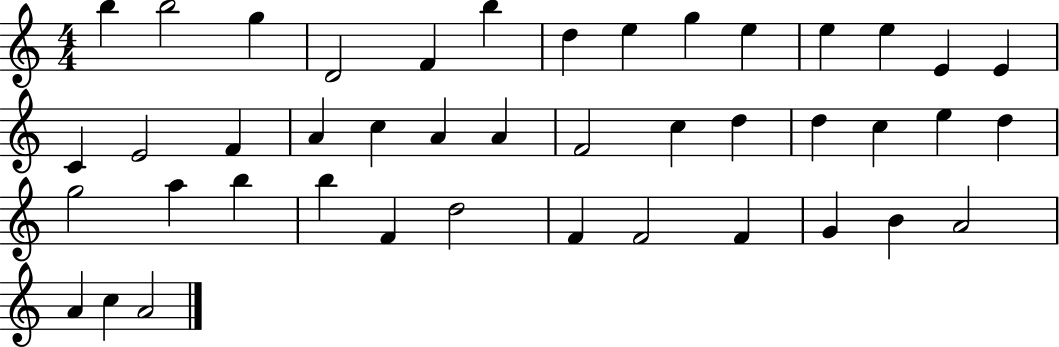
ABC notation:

X:1
T:
M:4/4
L:1/8
K:C
b2 b4 g2 | D4 F2 b2 | d2 e2 g2 e2 | e2 e2 E2 E2 |
C2 E4 F2 | A2 c2 A2 A2 | F4 c2 d2 | d2 c2 e2 d2 |
g4 a2 b2 | b2 F2 d4 | F2 F4 F2 | G2 B2 A4 |
A2 c2 A4 |]